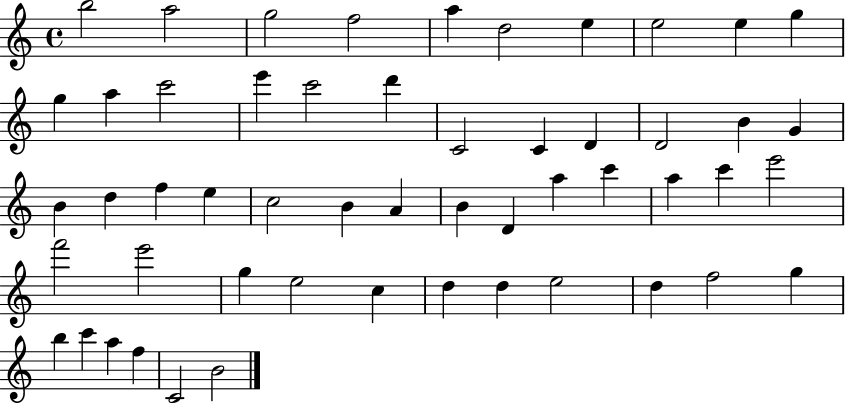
B5/h A5/h G5/h F5/h A5/q D5/h E5/q E5/h E5/q G5/q G5/q A5/q C6/h E6/q C6/h D6/q C4/h C4/q D4/q D4/h B4/q G4/q B4/q D5/q F5/q E5/q C5/h B4/q A4/q B4/q D4/q A5/q C6/q A5/q C6/q E6/h F6/h E6/h G5/q E5/h C5/q D5/q D5/q E5/h D5/q F5/h G5/q B5/q C6/q A5/q F5/q C4/h B4/h